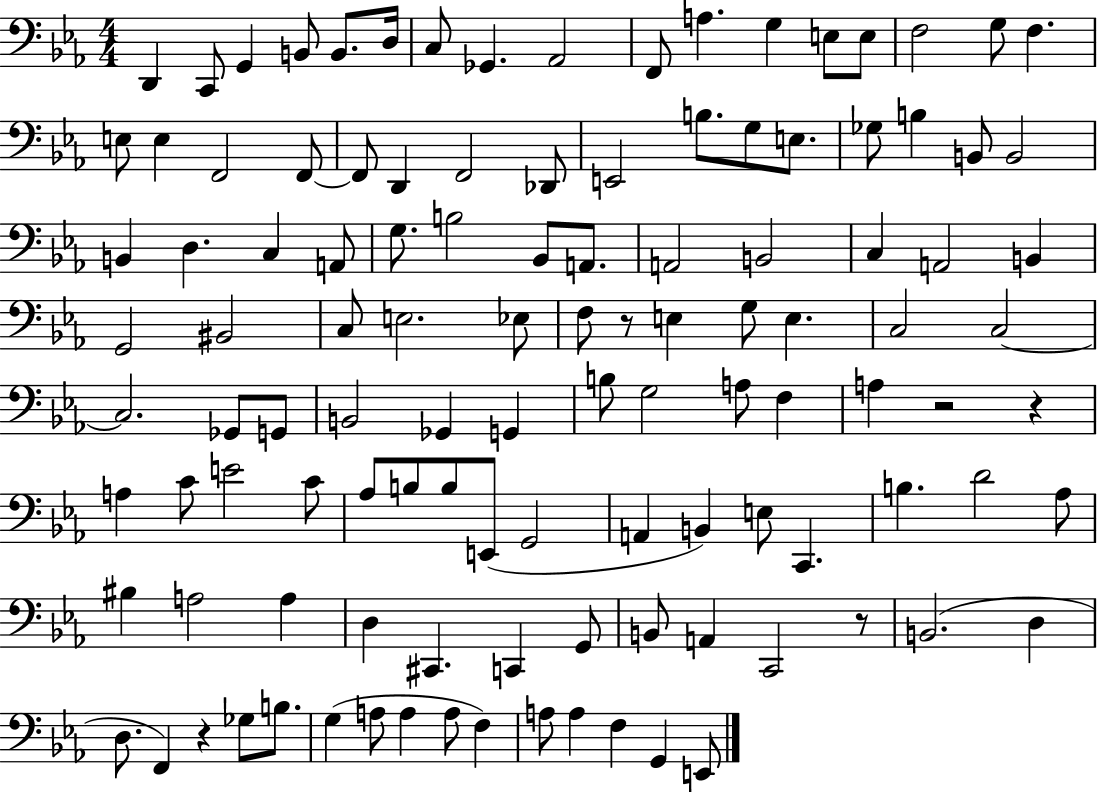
D2/q C2/e G2/q B2/e B2/e. D3/s C3/e Gb2/q. Ab2/h F2/e A3/q. G3/q E3/e E3/e F3/h G3/e F3/q. E3/e E3/q F2/h F2/e F2/e D2/q F2/h Db2/e E2/h B3/e. G3/e E3/e. Gb3/e B3/q B2/e B2/h B2/q D3/q. C3/q A2/e G3/e. B3/h Bb2/e A2/e. A2/h B2/h C3/q A2/h B2/q G2/h B#2/h C3/e E3/h. Eb3/e F3/e R/e E3/q G3/e E3/q. C3/h C3/h C3/h. Gb2/e G2/e B2/h Gb2/q G2/q B3/e G3/h A3/e F3/q A3/q R/h R/q A3/q C4/e E4/h C4/e Ab3/e B3/e B3/e E2/e G2/h A2/q B2/q E3/e C2/q. B3/q. D4/h Ab3/e B#3/q A3/h A3/q D3/q C#2/q. C2/q G2/e B2/e A2/q C2/h R/e B2/h. D3/q D3/e. F2/q R/q Gb3/e B3/e. G3/q A3/e A3/q A3/e F3/q A3/e A3/q F3/q G2/q E2/e